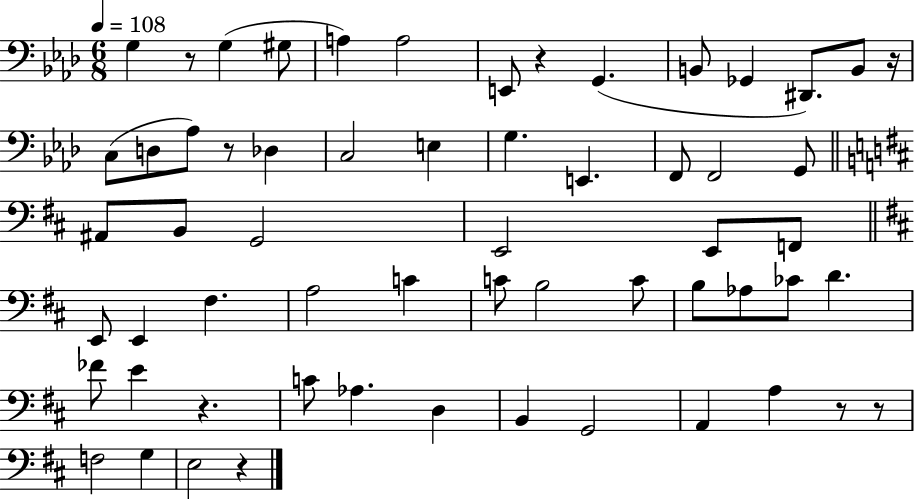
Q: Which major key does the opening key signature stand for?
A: Ab major